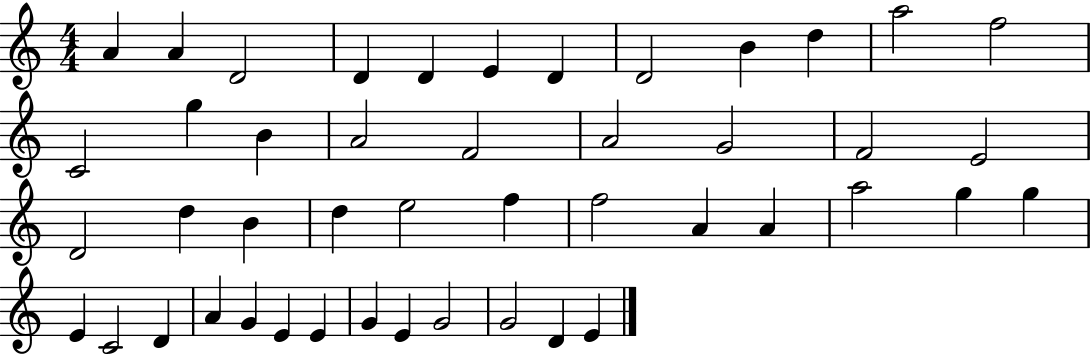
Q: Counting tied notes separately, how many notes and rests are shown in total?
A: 46